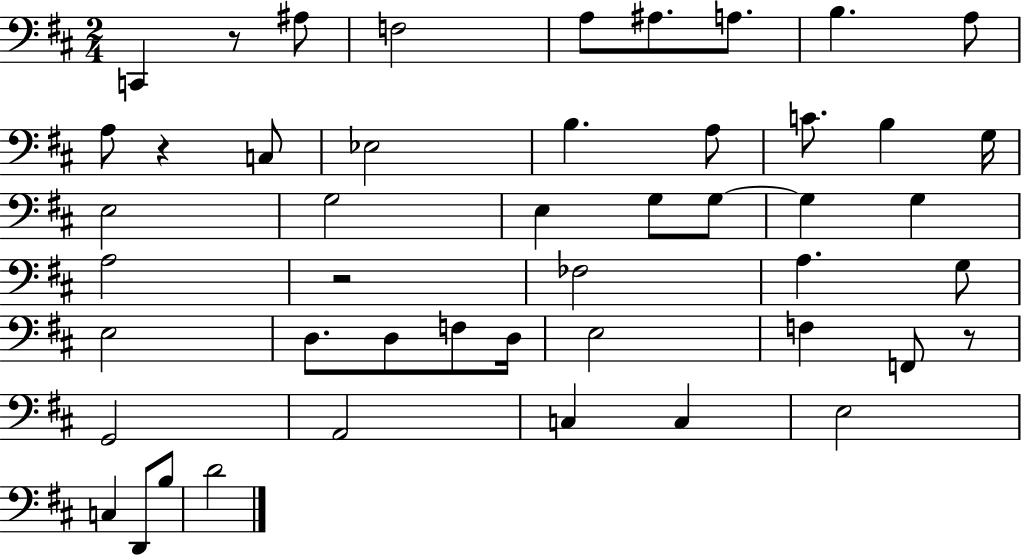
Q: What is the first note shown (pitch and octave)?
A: C2